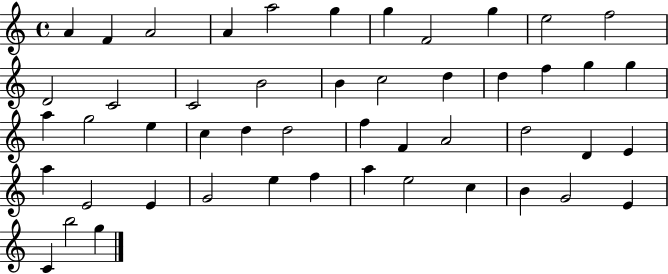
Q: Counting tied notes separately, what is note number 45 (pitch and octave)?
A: G4